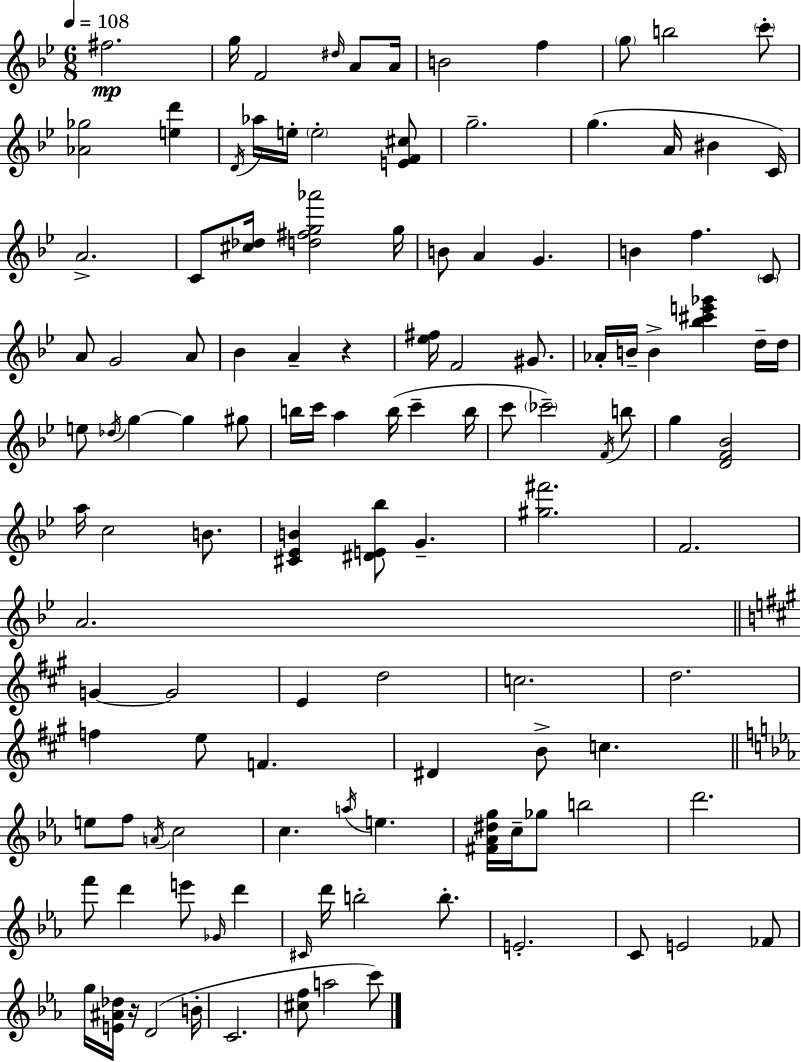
X:1
T:
M:6/8
L:1/8
Q:1/4=108
K:Bb
!mp!^f6 | g/2 F4 {^d/2} A A/2 | =B4 f2 | g =b4 .c' |
[_A_g]4 [=ed']2 | {/D/2} _a/2 .=e/2 .=e4 [=EF^c] | !tenuto!g6 | (g3 A/2 ^B2 C/2) |
!accent!A6 | C [^c_d]/2 [=d^fg_a']4 g/2 | =B A2 G3 | =B2 f3 C |
A G4 A | B2 !tenuto!A2 z2 | [e^f]/2 =F4 ^G3/2 | ._A/2 !tenuto!=B/2 !accent!=B2 [_b^c'=e'_g']2 !tenuto!d/2 d/2 |
=e {/_d/2} g2- g2 ^g | =b/2 c'/2 a2 (=b/2 !tenuto!c'2 =b/2 | c' !tenuto!_c'4) {/F/2} =b | g2 [DFB]4 |
a/2 c4 =B3/2 | [^CE=B]2 [^D=E_b] !tenuto!G3 | [^g^f']6 | F6 |
A6 ||
K:A
=G2- =G4 | E2 d4 | =c6 | d6 |
=f2 e =F3 | ^D2 !accent!B =c3 ||
K:Eb
=e f {/=A/2} c4 | c3 {/=a/2} =e3 | [^FA^dg]/2 !tenuto!c/2 _g =b4 | d'6 |
f' d'2 =e' {_G/2} d'2 | {^C/2} d'/2 .=b4 .=b3/2 | .=E6 | C =E4 _F |
g/2 [=E^A_d]/2 z/2 (=D4 .=B/2 | C6 | [^cf] =a4 =c') |]